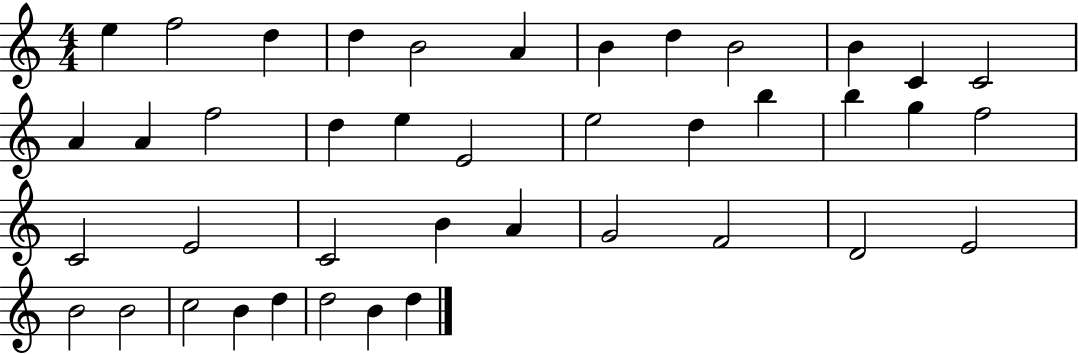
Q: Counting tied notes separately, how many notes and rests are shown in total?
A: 41